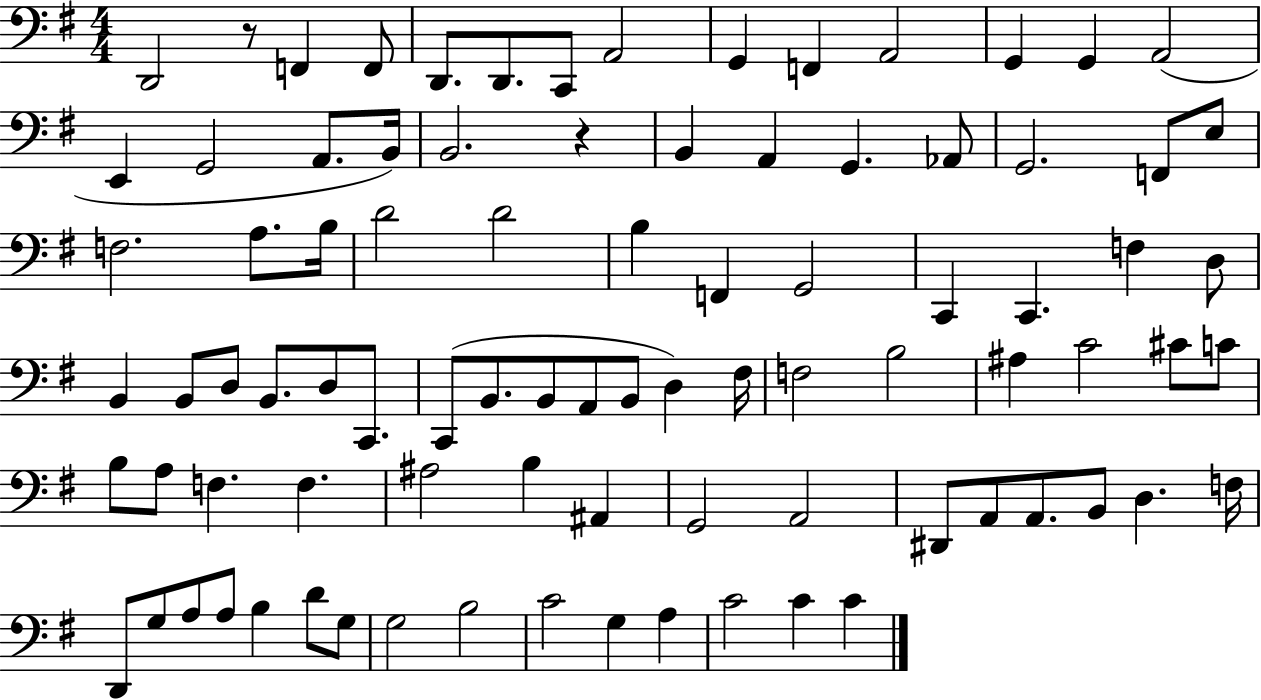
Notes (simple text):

D2/h R/e F2/q F2/e D2/e. D2/e. C2/e A2/h G2/q F2/q A2/h G2/q G2/q A2/h E2/q G2/h A2/e. B2/s B2/h. R/q B2/q A2/q G2/q. Ab2/e G2/h. F2/e E3/e F3/h. A3/e. B3/s D4/h D4/h B3/q F2/q G2/h C2/q C2/q. F3/q D3/e B2/q B2/e D3/e B2/e. D3/e C2/e. C2/e B2/e. B2/e A2/e B2/e D3/q F#3/s F3/h B3/h A#3/q C4/h C#4/e C4/e B3/e A3/e F3/q. F3/q. A#3/h B3/q A#2/q G2/h A2/h D#2/e A2/e A2/e. B2/e D3/q. F3/s D2/e G3/e A3/e A3/e B3/q D4/e G3/e G3/h B3/h C4/h G3/q A3/q C4/h C4/q C4/q